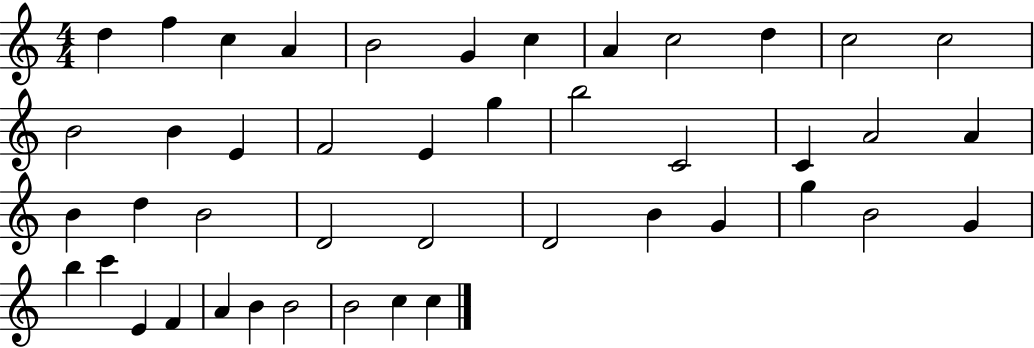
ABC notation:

X:1
T:
M:4/4
L:1/8
K:C
d2 f2 c2 A2 | B4 G2 c2 | A2 c4 d2 | c4 c4 |
B4 B2 E2 | F4 E2 g2 | b4 C4 | C2 A4 A2 |
B2 d2 B4 | D4 D4 | D4 B2 G2 | g2 B4 G2 |
b2 c'2 E2 F2 | A2 B2 B4 | B4 c2 c2 |]